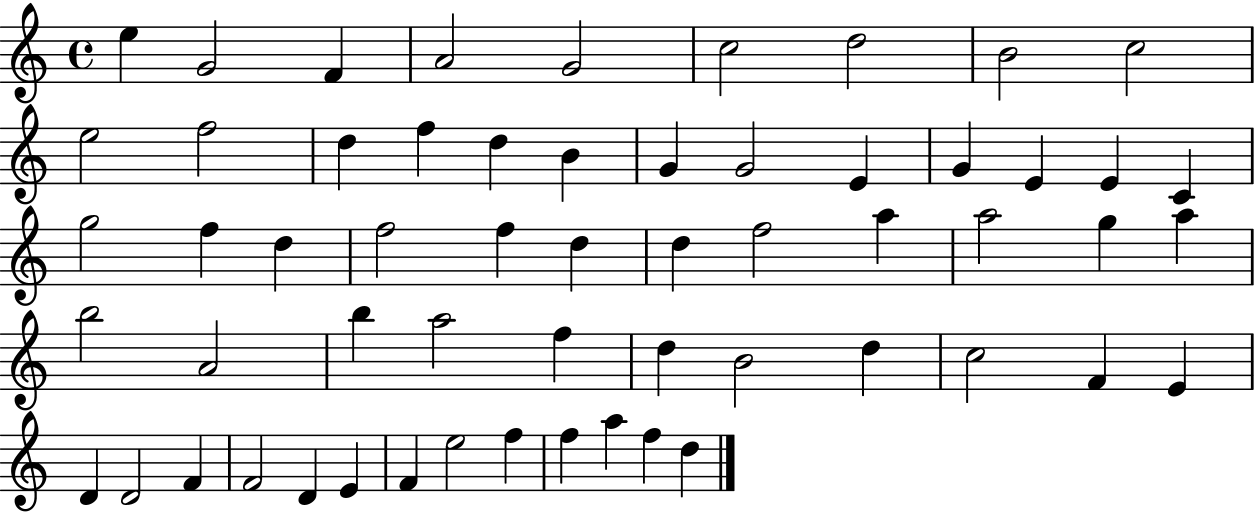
E5/q G4/h F4/q A4/h G4/h C5/h D5/h B4/h C5/h E5/h F5/h D5/q F5/q D5/q B4/q G4/q G4/h E4/q G4/q E4/q E4/q C4/q G5/h F5/q D5/q F5/h F5/q D5/q D5/q F5/h A5/q A5/h G5/q A5/q B5/h A4/h B5/q A5/h F5/q D5/q B4/h D5/q C5/h F4/q E4/q D4/q D4/h F4/q F4/h D4/q E4/q F4/q E5/h F5/q F5/q A5/q F5/q D5/q